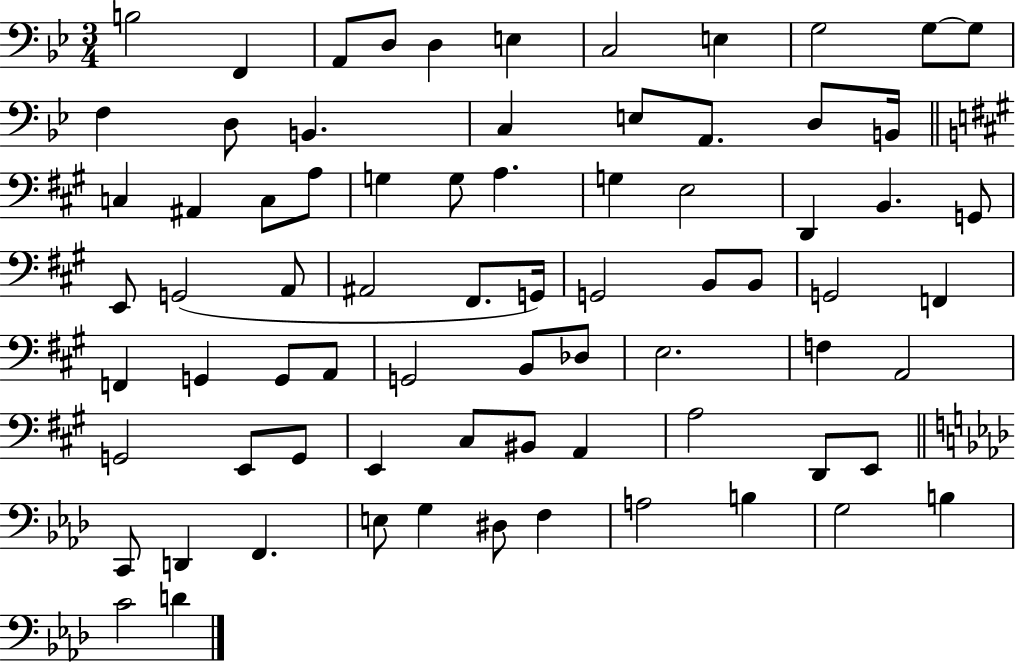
X:1
T:
M:3/4
L:1/8
K:Bb clef=bass
=B,4 F,,2 | A,, D, D,2 =E,2 | C,4 =E,2 | G,4 G,- G, |
F,2 D, =B,,3 | C,2 =E, A,,3/2 D, =B,,/2 ||
K:A clef=bass
=C,2 ^A,,2 =C, =A, | =G,2 =G, A,3 | =G,2 E,4 | D,,2 B,,3 =G,, |
E,, (=G,,4 A,, | ^A,,4 F,,3/2 =G,,/2) | =G,,4 B,, B,, | =G,,4 =F,,2 |
=F,,2 =G,,2 =G,, A,, | =G,,4 B,, _D, | E,6 | =F,2 A,,4 |
=G,,4 E,, =G,, | E,,2 C, ^B,, A,,2 | A,4 D,, E,, ||
K:Ab clef=bass
C,, =D,,2 F,,3 | =E, G,2 ^D, F,2 | =A,4 =B,2 | G,4 =B,2 |
C4 =D2 |]